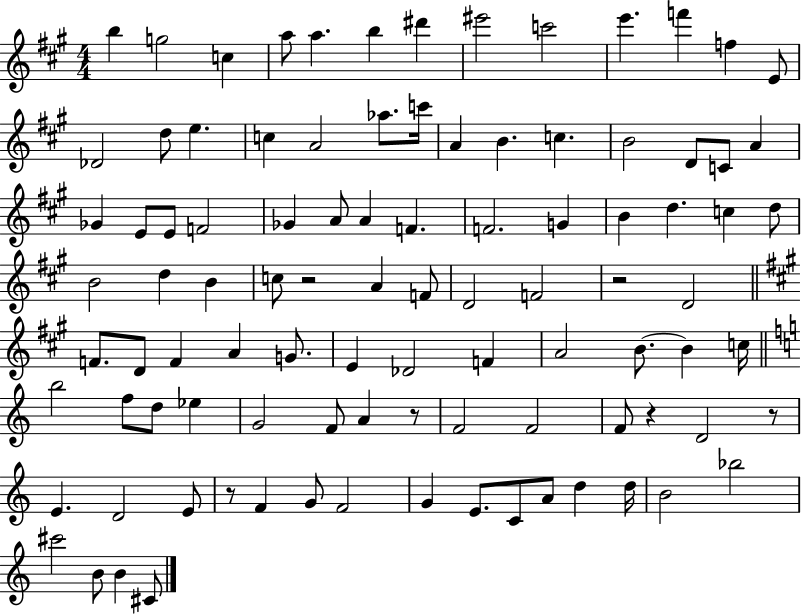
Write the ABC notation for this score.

X:1
T:
M:4/4
L:1/8
K:A
b2 =g4 =c2 | a a3 b2 ^d'2 | ^e'4 =c'4 | e'3 =f'2 =f2 E |
_D4 =d e3 | =c2 A4 _a3/2 =c'/2 | A2 B3 =c3 | B4 D =C A2 |
_G2 E E =F4 | _G2 A A2 =F3 | =F6 =G2 | B2 d3 =c2 d |
B4 d2 B2 | =c z4 A2 =F | D4 =F4 | z4 D4 ||
K:A
=F3/2 D =F2 A2 =G3/2 | E2 _D4 =F2 | A4 B3/2- B2 =c/2 ||
K:Am
b4 f d _e2 | G4 F A2 z | F4 F4 | F z2 D4 z |
E3 D4 E | z F2 G F4 | G2 E3/2 C A d2 d/2 | B4 _b4 |
^c'4 B B2 ^C |]